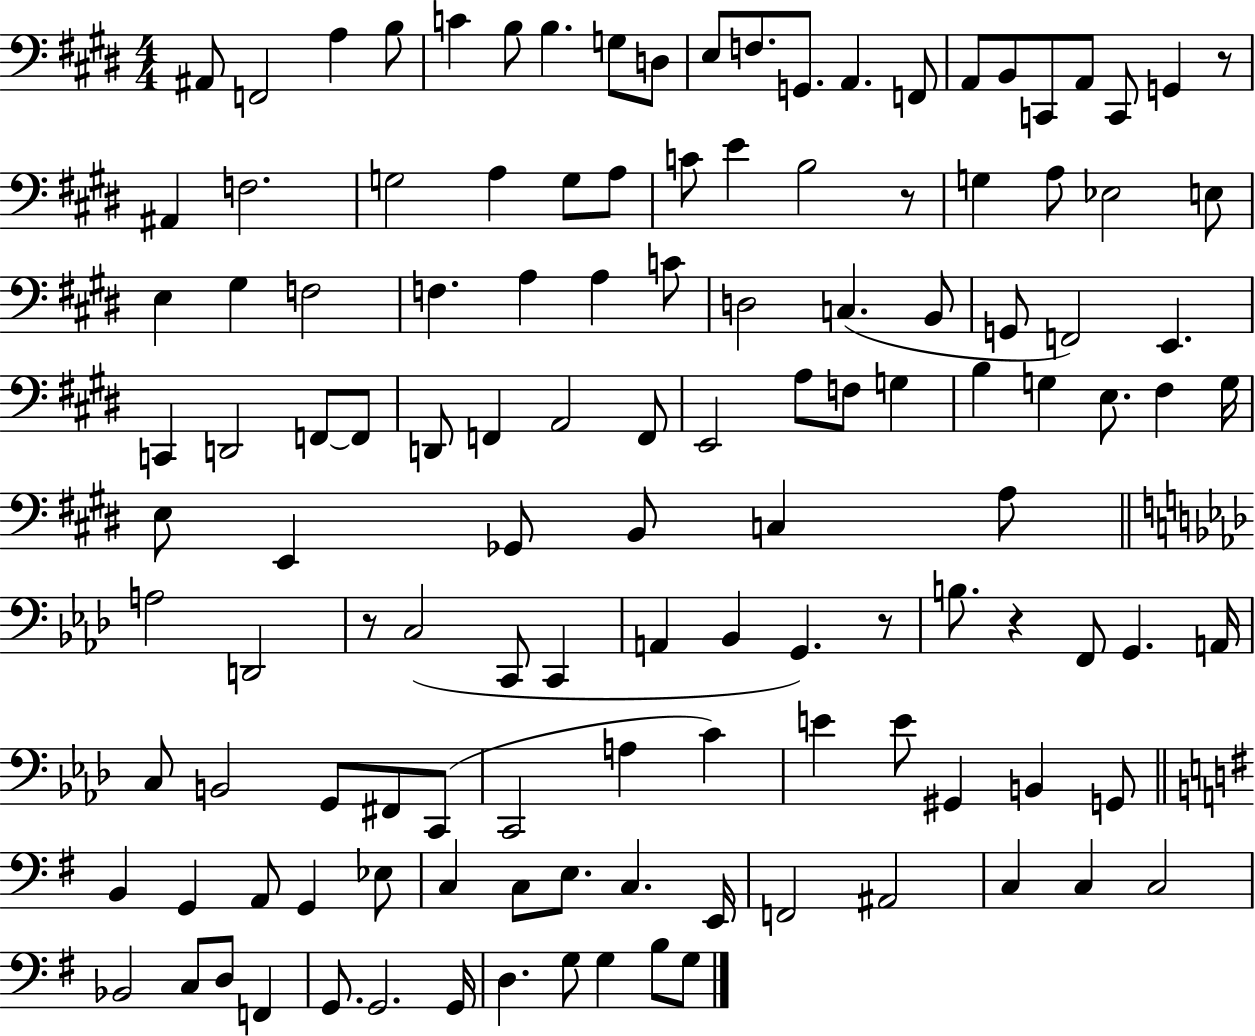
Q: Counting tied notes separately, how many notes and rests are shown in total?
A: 126